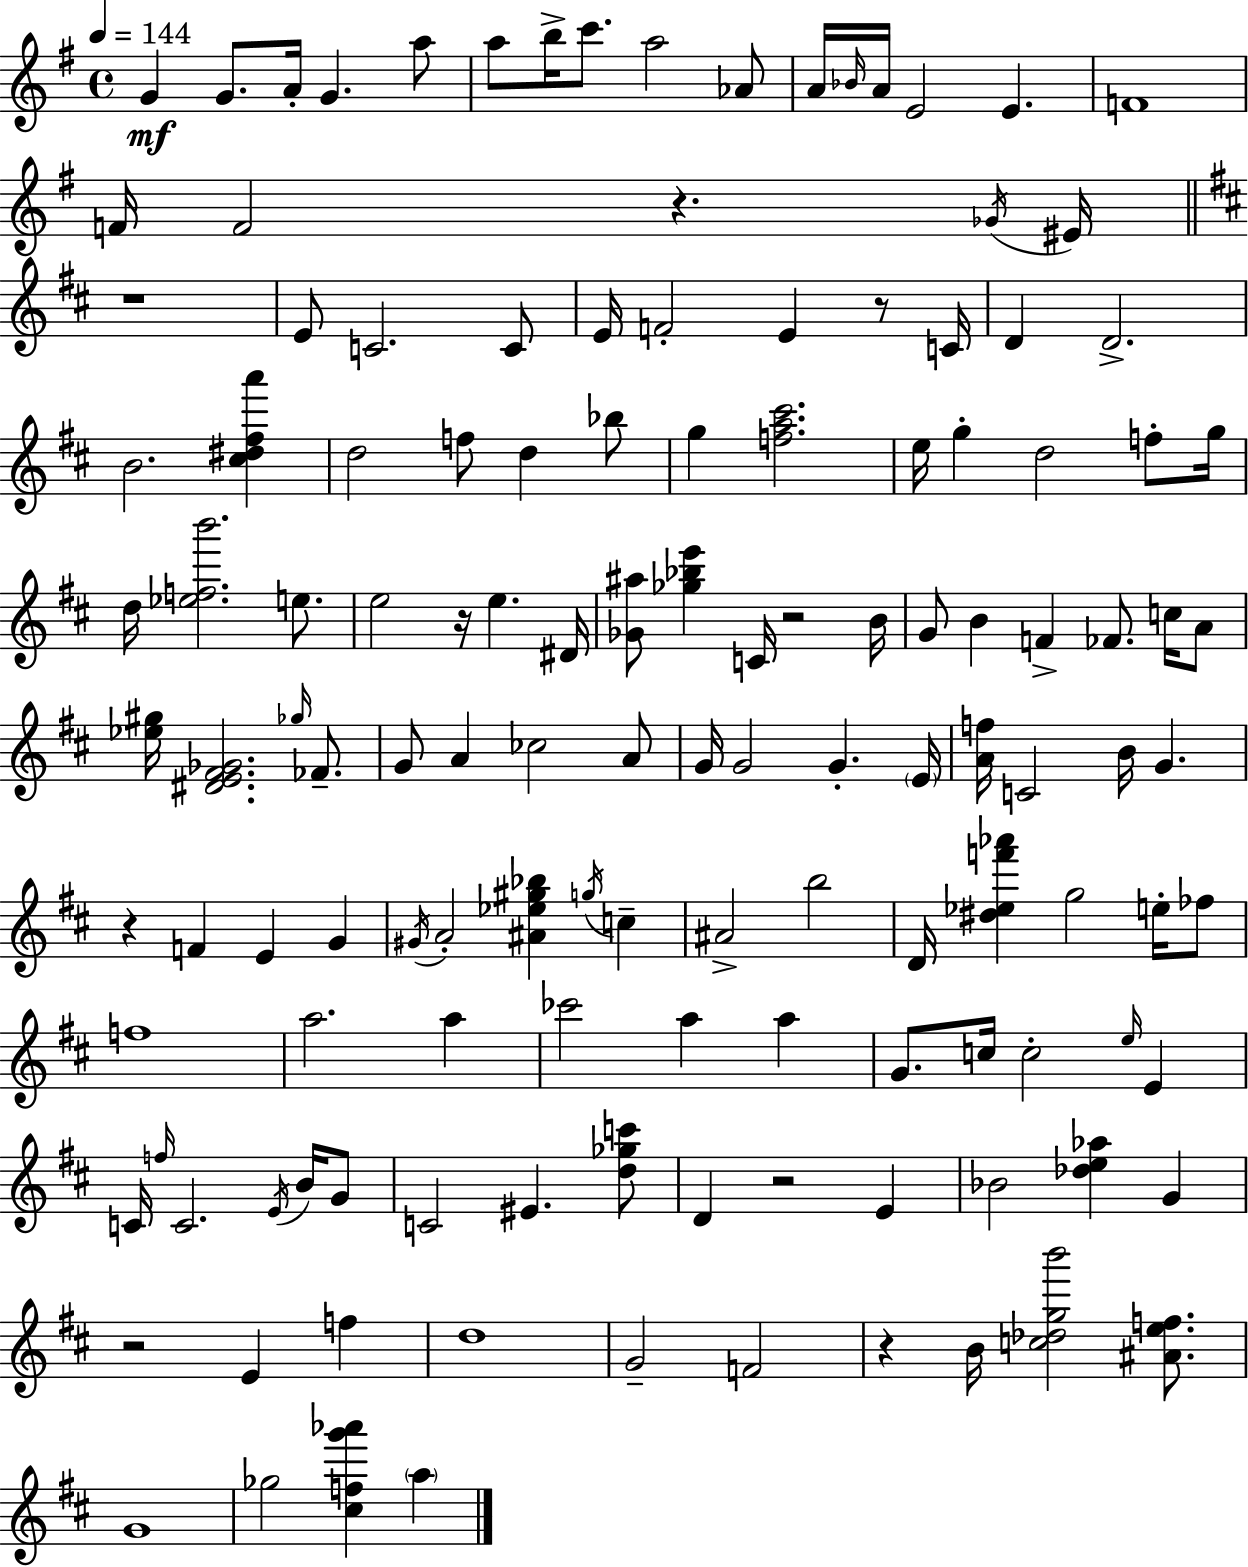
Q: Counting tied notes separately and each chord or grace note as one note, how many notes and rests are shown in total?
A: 135